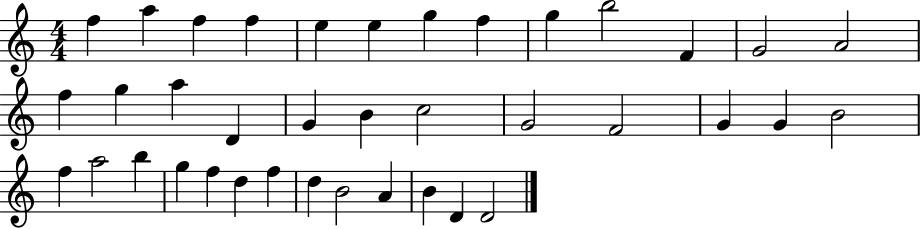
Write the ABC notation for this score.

X:1
T:
M:4/4
L:1/8
K:C
f2 a2 f2 f2 | e2 e2 g2 f2 | g2 b4 F2 | G4 A4 |
f2 g2 a2 D2 | G2 B2 c4 | G4 F4 | G2 G2 B4 |
f2 a4 b2 | g2 f2 d2 f2 | d2 B4 A2 | B2 D2 D4 |]